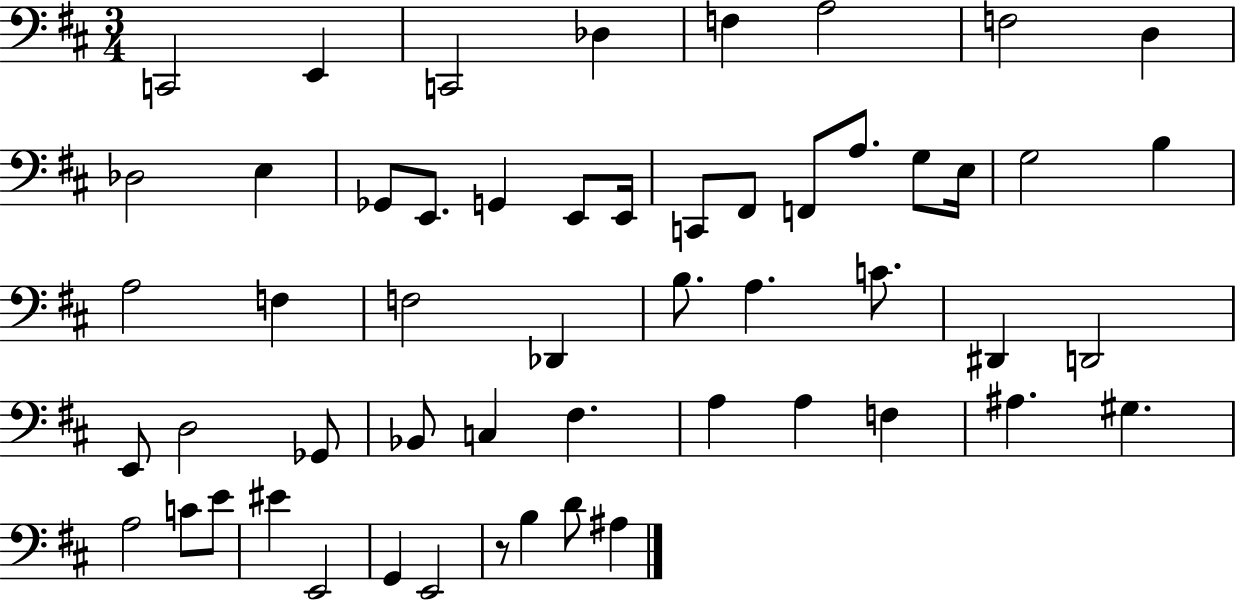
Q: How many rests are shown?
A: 1